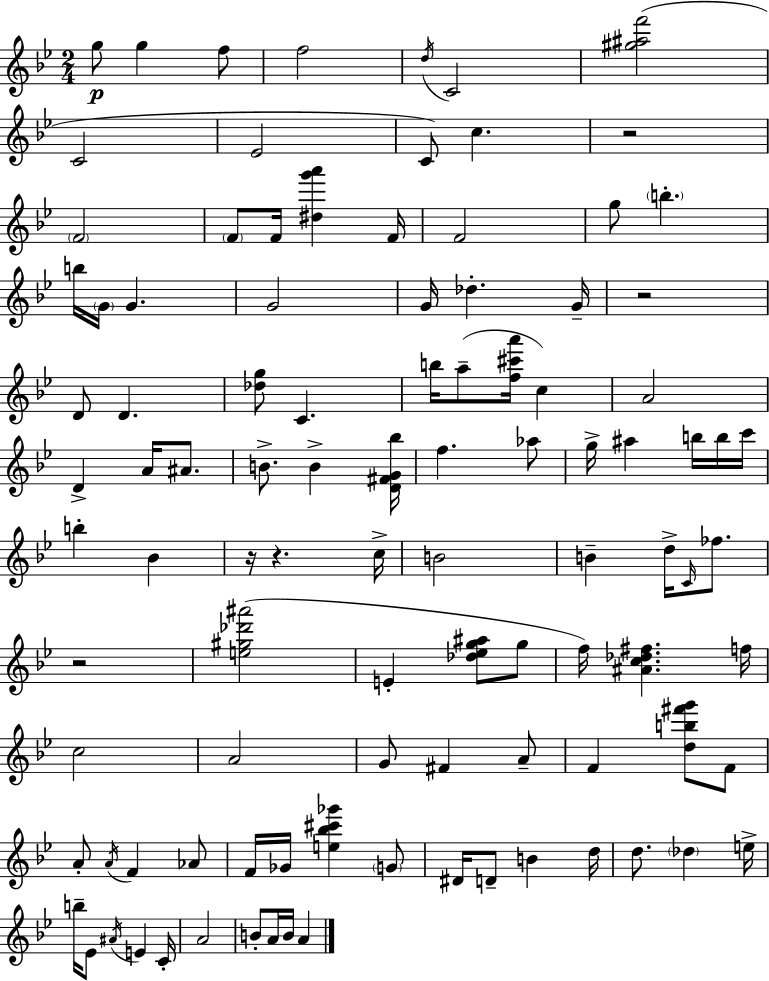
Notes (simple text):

G5/e G5/q F5/e F5/h {D5/s} C4/h [G#5,A#5,F6]/h C4/h Eb4/h C4/e C5/q. R/h F4/h F4/e F4/s [D#5,G6,A6]/q F4/s F4/h G5/e B5/q. B5/s G4/s G4/q. G4/h G4/s Db5/q. G4/s R/h D4/e D4/q. [Db5,G5]/e C4/q. B5/s A5/e [F5,C#6,A6]/s C5/q A4/h D4/q A4/s A#4/e. B4/e. B4/q [D4,F#4,G4,Bb5]/s F5/q. Ab5/e G5/s A#5/q B5/s B5/s C6/s B5/q Bb4/q R/s R/q. C5/s B4/h B4/q D5/s {C4/s} Fb5/e. R/h [E5,G#5,Db6,A#6]/h E4/q [Db5,Eb5,G5,A#5]/e G5/e F5/s [A#4,C5,Db5,F#5]/q. F5/s C5/h A4/h G4/e F#4/q A4/e F4/q [D5,B5,F#6,G6]/e F4/e A4/e {A4/s} F4/q Ab4/e F4/s Gb4/s [E5,Bb5,C#6,Gb6]/q G4/e D#4/s D4/e B4/q D5/s D5/e. Db5/q E5/s B5/s Eb4/e {A#4/s} E4/q C4/s A4/h B4/e A4/s B4/s A4/q